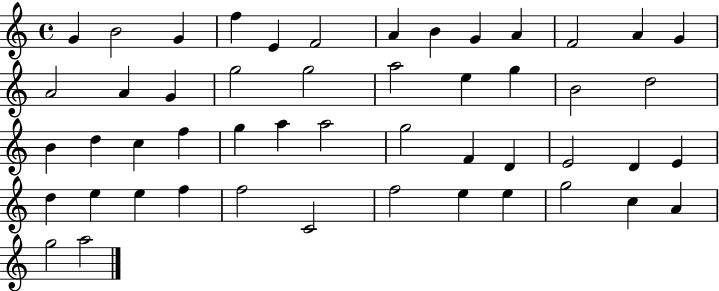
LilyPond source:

{
  \clef treble
  \time 4/4
  \defaultTimeSignature
  \key c \major
  g'4 b'2 g'4 | f''4 e'4 f'2 | a'4 b'4 g'4 a'4 | f'2 a'4 g'4 | \break a'2 a'4 g'4 | g''2 g''2 | a''2 e''4 g''4 | b'2 d''2 | \break b'4 d''4 c''4 f''4 | g''4 a''4 a''2 | g''2 f'4 d'4 | e'2 d'4 e'4 | \break d''4 e''4 e''4 f''4 | f''2 c'2 | f''2 e''4 e''4 | g''2 c''4 a'4 | \break g''2 a''2 | \bar "|."
}